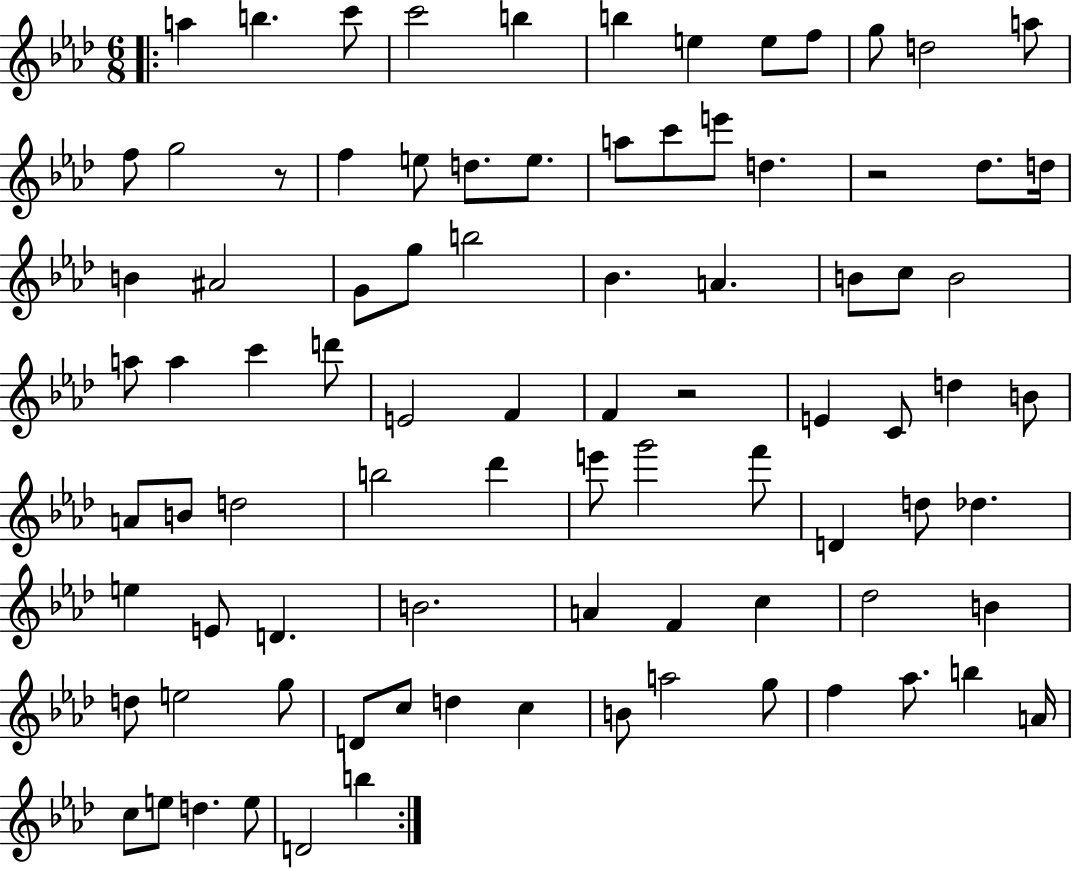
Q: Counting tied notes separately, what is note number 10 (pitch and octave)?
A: G5